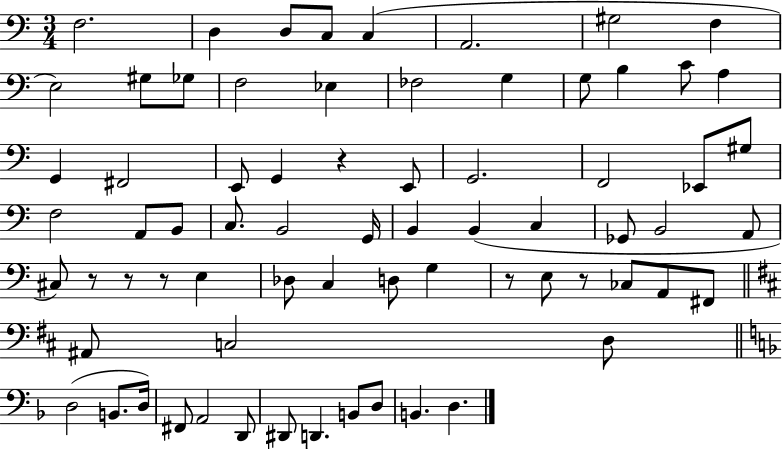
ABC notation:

X:1
T:
M:3/4
L:1/8
K:C clef=bass
F,6 | D,2 D, C, (C,2 | A,,6 | ^G,4 F,2 |
E,4) ^G, _G, | F,4 _E,2 | _F,4 G,2 | G, B,2 C A,2 |
G,,2 ^F,,4 | E,, G,,2 z2 E,, | G,,6 | F,,4 _E,, ^G, |
F,4 A,, B,, | C,3/2 B,,4 G,,/2 | B,,2 (B,,2 C,2 | _G,, B,,4 A,, |
^C,) z z z E,2 | _D, C,2 =D, G,2 | z E, z _C, A,, ^F,, ||
K:Bm clef=bass
^A,, =C,4 D, ||
K:F clef=bass
(D,4 =B,,3/2 D,/2) | ^F,, A,,4 D,, | ^D,, =D,,3 =B,, =D, | =B,,3 D,3 |]